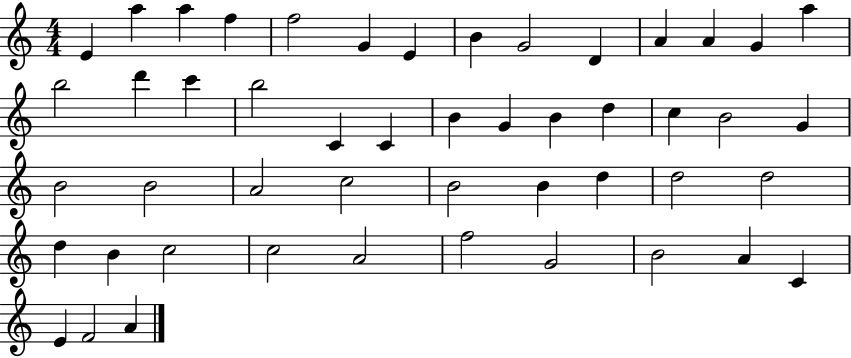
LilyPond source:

{
  \clef treble
  \numericTimeSignature
  \time 4/4
  \key c \major
  e'4 a''4 a''4 f''4 | f''2 g'4 e'4 | b'4 g'2 d'4 | a'4 a'4 g'4 a''4 | \break b''2 d'''4 c'''4 | b''2 c'4 c'4 | b'4 g'4 b'4 d''4 | c''4 b'2 g'4 | \break b'2 b'2 | a'2 c''2 | b'2 b'4 d''4 | d''2 d''2 | \break d''4 b'4 c''2 | c''2 a'2 | f''2 g'2 | b'2 a'4 c'4 | \break e'4 f'2 a'4 | \bar "|."
}